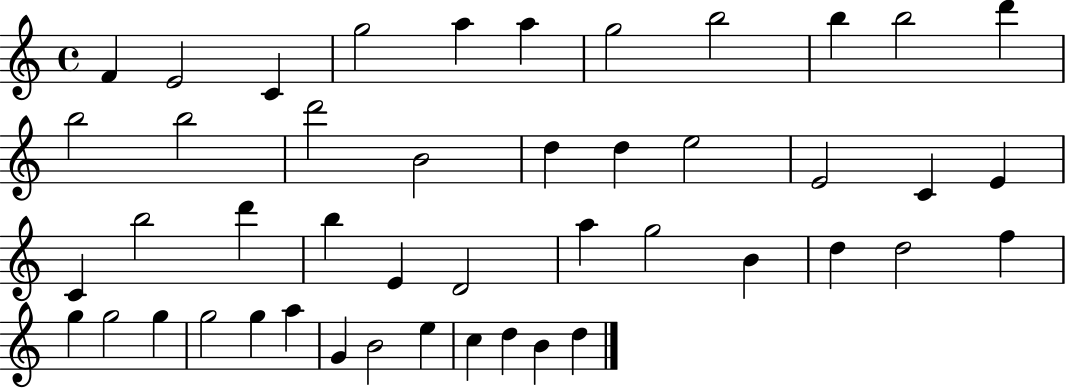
{
  \clef treble
  \time 4/4
  \defaultTimeSignature
  \key c \major
  f'4 e'2 c'4 | g''2 a''4 a''4 | g''2 b''2 | b''4 b''2 d'''4 | \break b''2 b''2 | d'''2 b'2 | d''4 d''4 e''2 | e'2 c'4 e'4 | \break c'4 b''2 d'''4 | b''4 e'4 d'2 | a''4 g''2 b'4 | d''4 d''2 f''4 | \break g''4 g''2 g''4 | g''2 g''4 a''4 | g'4 b'2 e''4 | c''4 d''4 b'4 d''4 | \break \bar "|."
}